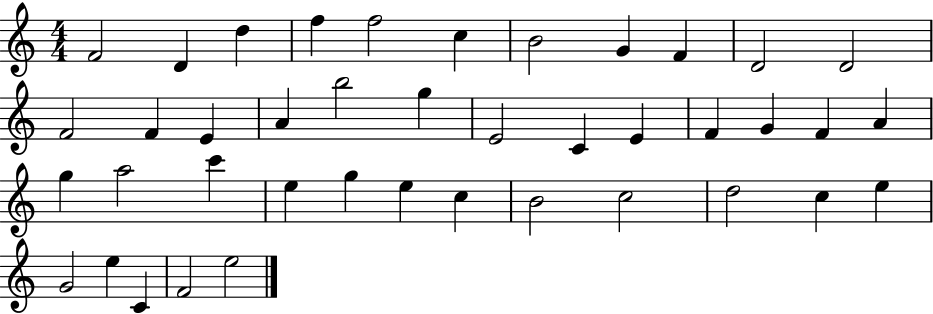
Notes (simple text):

F4/h D4/q D5/q F5/q F5/h C5/q B4/h G4/q F4/q D4/h D4/h F4/h F4/q E4/q A4/q B5/h G5/q E4/h C4/q E4/q F4/q G4/q F4/q A4/q G5/q A5/h C6/q E5/q G5/q E5/q C5/q B4/h C5/h D5/h C5/q E5/q G4/h E5/q C4/q F4/h E5/h